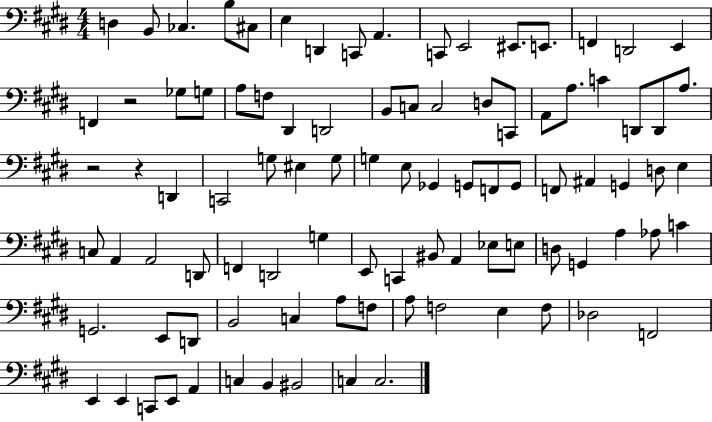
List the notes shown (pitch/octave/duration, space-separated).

D3/q B2/e Cb3/q. B3/e C#3/e E3/q D2/q C2/e A2/q. C2/e E2/h E#2/e. E2/e. F2/q D2/h E2/q F2/q R/h Gb3/e G3/e A3/e F3/e D#2/q D2/h B2/e C3/e C3/h D3/e C2/e A2/e A3/e. C4/q D2/e D2/e A3/e. R/h R/q D2/q C2/h G3/e E#3/q G3/e G3/q E3/e Gb2/q G2/e F2/e G2/e F2/e A#2/q G2/q D3/e E3/q C3/e A2/q A2/h D2/e F2/q D2/h G3/q E2/e C2/q B#2/e A2/q Eb3/e E3/e D3/e G2/q A3/q Ab3/e C4/q G2/h. E2/e D2/e B2/h C3/q A3/e F3/e A3/e F3/h E3/q F3/e Db3/h F2/h E2/q E2/q C2/e E2/e A2/q C3/q B2/q B#2/h C3/q C3/h.